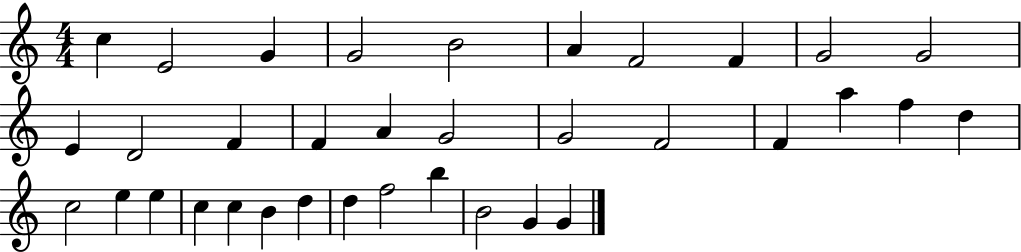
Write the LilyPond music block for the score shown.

{
  \clef treble
  \numericTimeSignature
  \time 4/4
  \key c \major
  c''4 e'2 g'4 | g'2 b'2 | a'4 f'2 f'4 | g'2 g'2 | \break e'4 d'2 f'4 | f'4 a'4 g'2 | g'2 f'2 | f'4 a''4 f''4 d''4 | \break c''2 e''4 e''4 | c''4 c''4 b'4 d''4 | d''4 f''2 b''4 | b'2 g'4 g'4 | \break \bar "|."
}